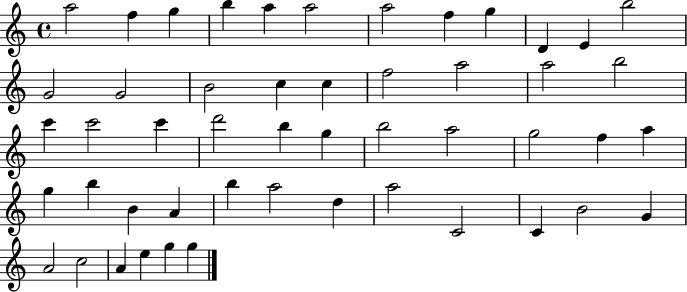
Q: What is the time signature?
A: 4/4